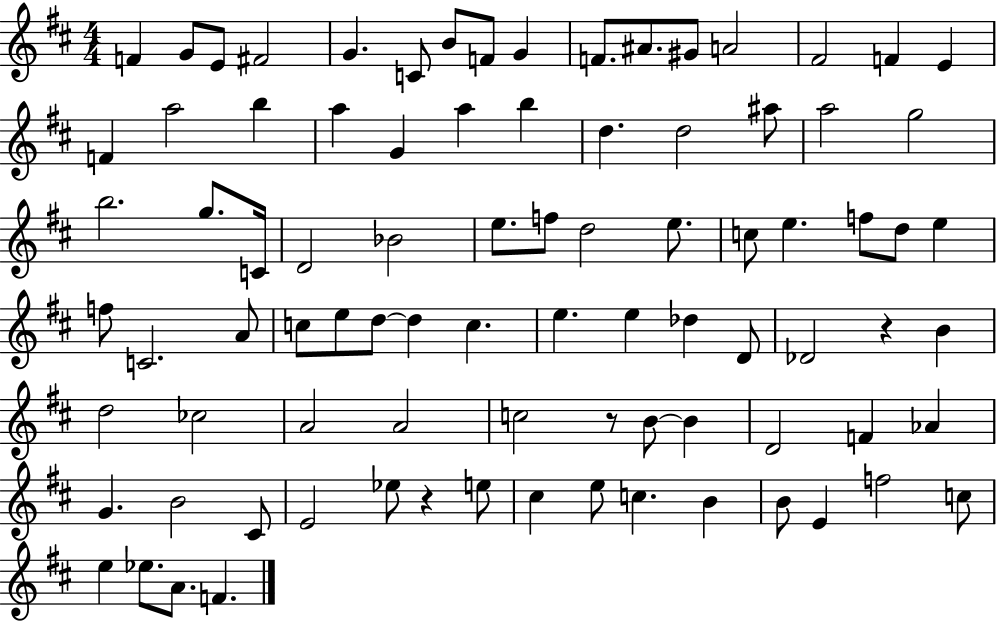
F4/q G4/e E4/e F#4/h G4/q. C4/e B4/e F4/e G4/q F4/e. A#4/e. G#4/e A4/h F#4/h F4/q E4/q F4/q A5/h B5/q A5/q G4/q A5/q B5/q D5/q. D5/h A#5/e A5/h G5/h B5/h. G5/e. C4/s D4/h Bb4/h E5/e. F5/e D5/h E5/e. C5/e E5/q. F5/e D5/e E5/q F5/e C4/h. A4/e C5/e E5/e D5/e D5/q C5/q. E5/q. E5/q Db5/q D4/e Db4/h R/q B4/q D5/h Cb5/h A4/h A4/h C5/h R/e B4/e B4/q D4/h F4/q Ab4/q G4/q. B4/h C#4/e E4/h Eb5/e R/q E5/e C#5/q E5/e C5/q. B4/q B4/e E4/q F5/h C5/e E5/q Eb5/e. A4/e. F4/q.